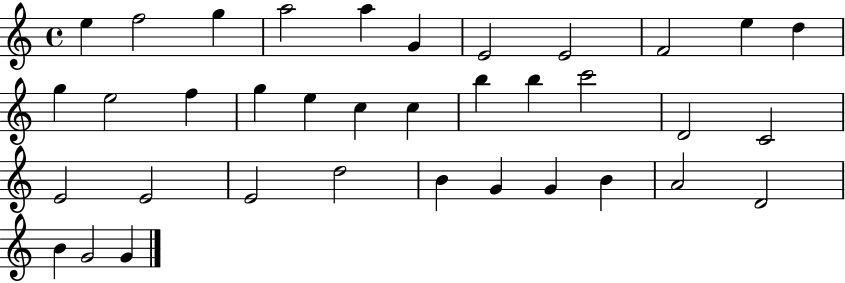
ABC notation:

X:1
T:
M:C
L:1/8
K:C
e2 f4 g2 | a4 a2 G2 | E4 E4 | F4 e2 d2 |
g2 e4 f2 | g2 e2 c2 c2 | b2 b2 c'4 | D4 C4 |
E4 E4 | E4 d4 | B2 G2 G2 B2 | A4 D4 |
B2 G4 G2 |]